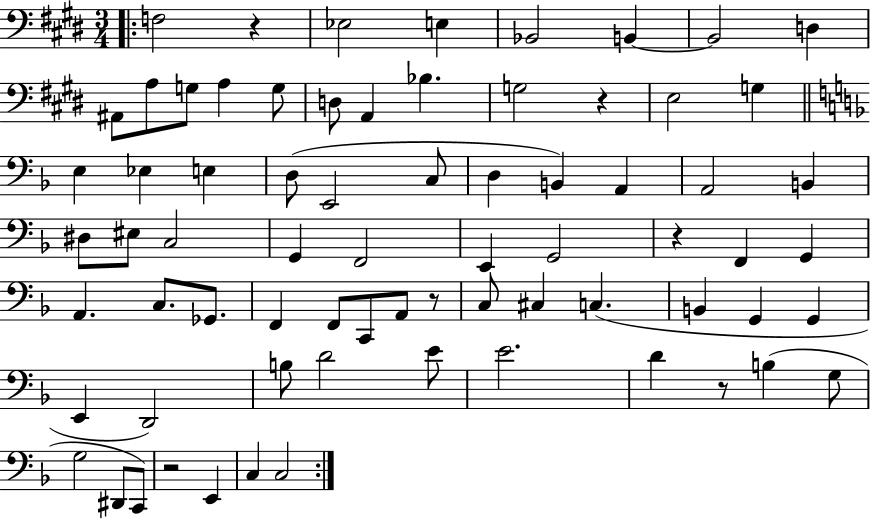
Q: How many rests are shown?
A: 6